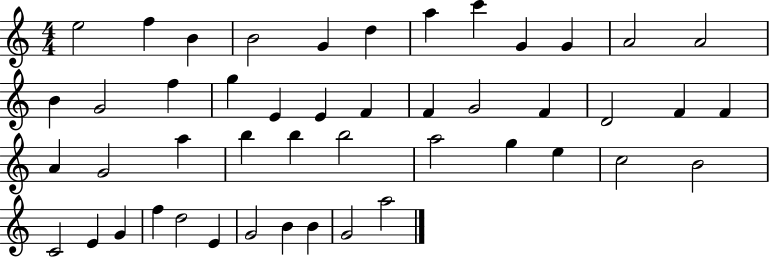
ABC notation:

X:1
T:
M:4/4
L:1/8
K:C
e4 f2 B2 | B4 G2 d2 | a2 c'2 G2 G2 | A4 A4 |
B2 G4 f2 | g2 E2 E2 F2 | F2 G4 F2 | D4 F2 F2 |
A2 G4 a2 | b2 b2 b4 | a4 g2 e2 | c4 B4 |
C4 E2 G2 | f2 d4 E2 | G4 B2 B2 | G4 a4 |]